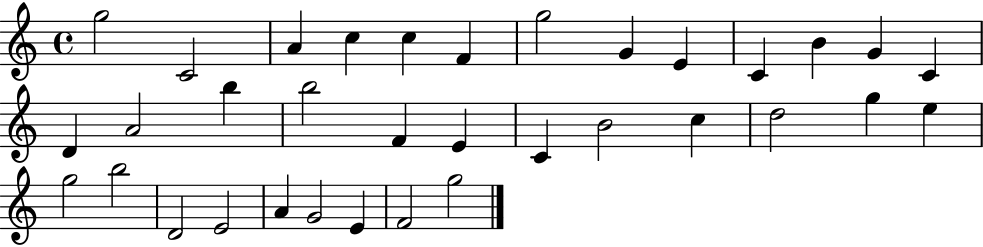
{
  \clef treble
  \time 4/4
  \defaultTimeSignature
  \key c \major
  g''2 c'2 | a'4 c''4 c''4 f'4 | g''2 g'4 e'4 | c'4 b'4 g'4 c'4 | \break d'4 a'2 b''4 | b''2 f'4 e'4 | c'4 b'2 c''4 | d''2 g''4 e''4 | \break g''2 b''2 | d'2 e'2 | a'4 g'2 e'4 | f'2 g''2 | \break \bar "|."
}